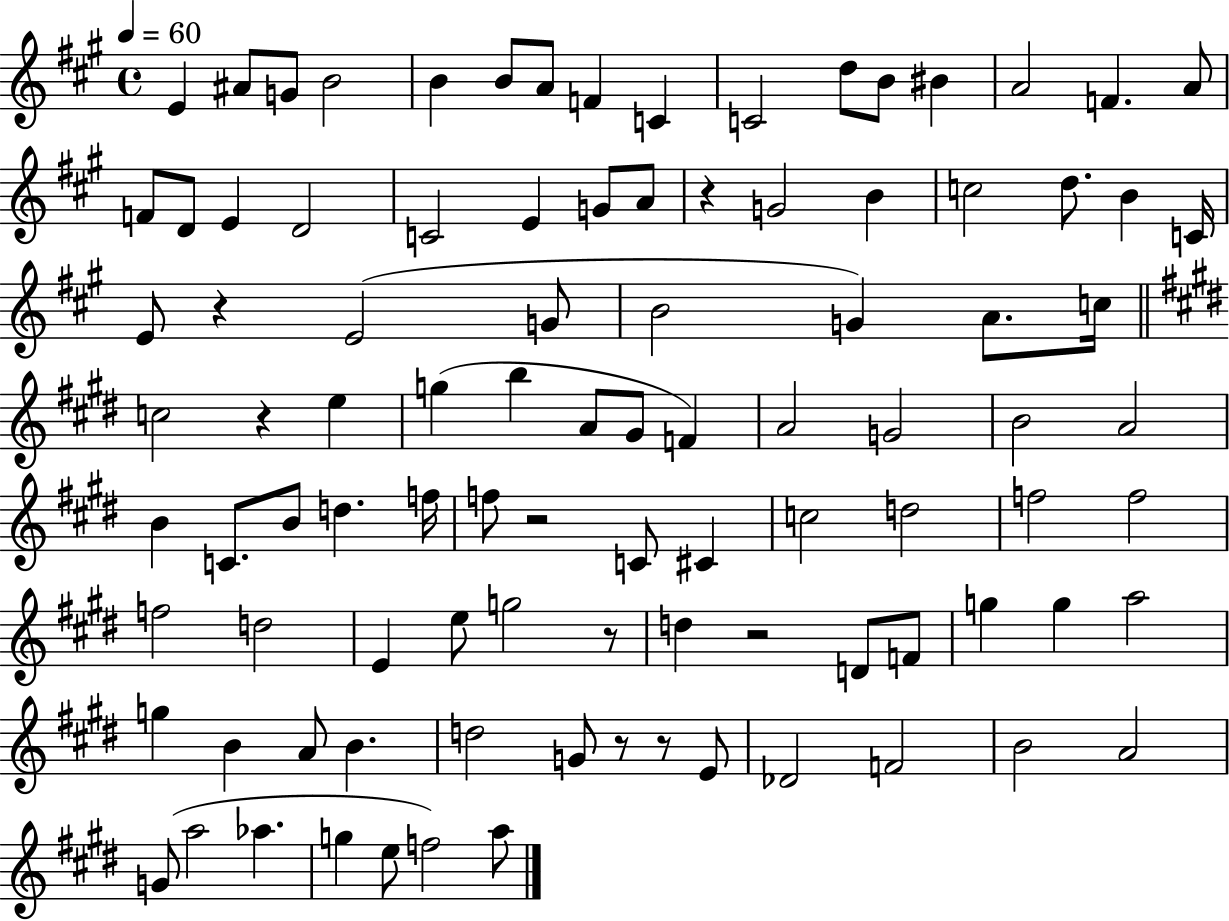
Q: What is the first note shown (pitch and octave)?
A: E4